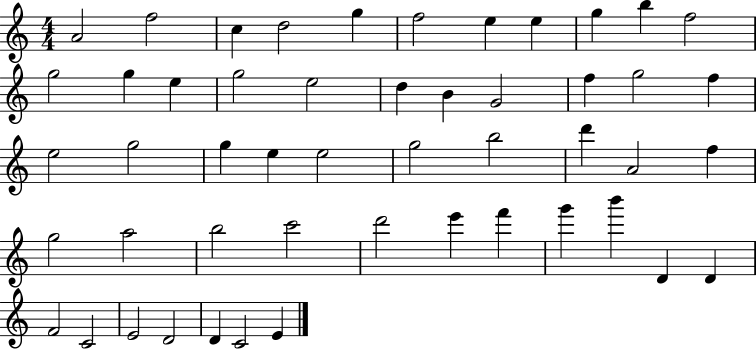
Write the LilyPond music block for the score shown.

{
  \clef treble
  \numericTimeSignature
  \time 4/4
  \key c \major
  a'2 f''2 | c''4 d''2 g''4 | f''2 e''4 e''4 | g''4 b''4 f''2 | \break g''2 g''4 e''4 | g''2 e''2 | d''4 b'4 g'2 | f''4 g''2 f''4 | \break e''2 g''2 | g''4 e''4 e''2 | g''2 b''2 | d'''4 a'2 f''4 | \break g''2 a''2 | b''2 c'''2 | d'''2 e'''4 f'''4 | g'''4 b'''4 d'4 d'4 | \break f'2 c'2 | e'2 d'2 | d'4 c'2 e'4 | \bar "|."
}